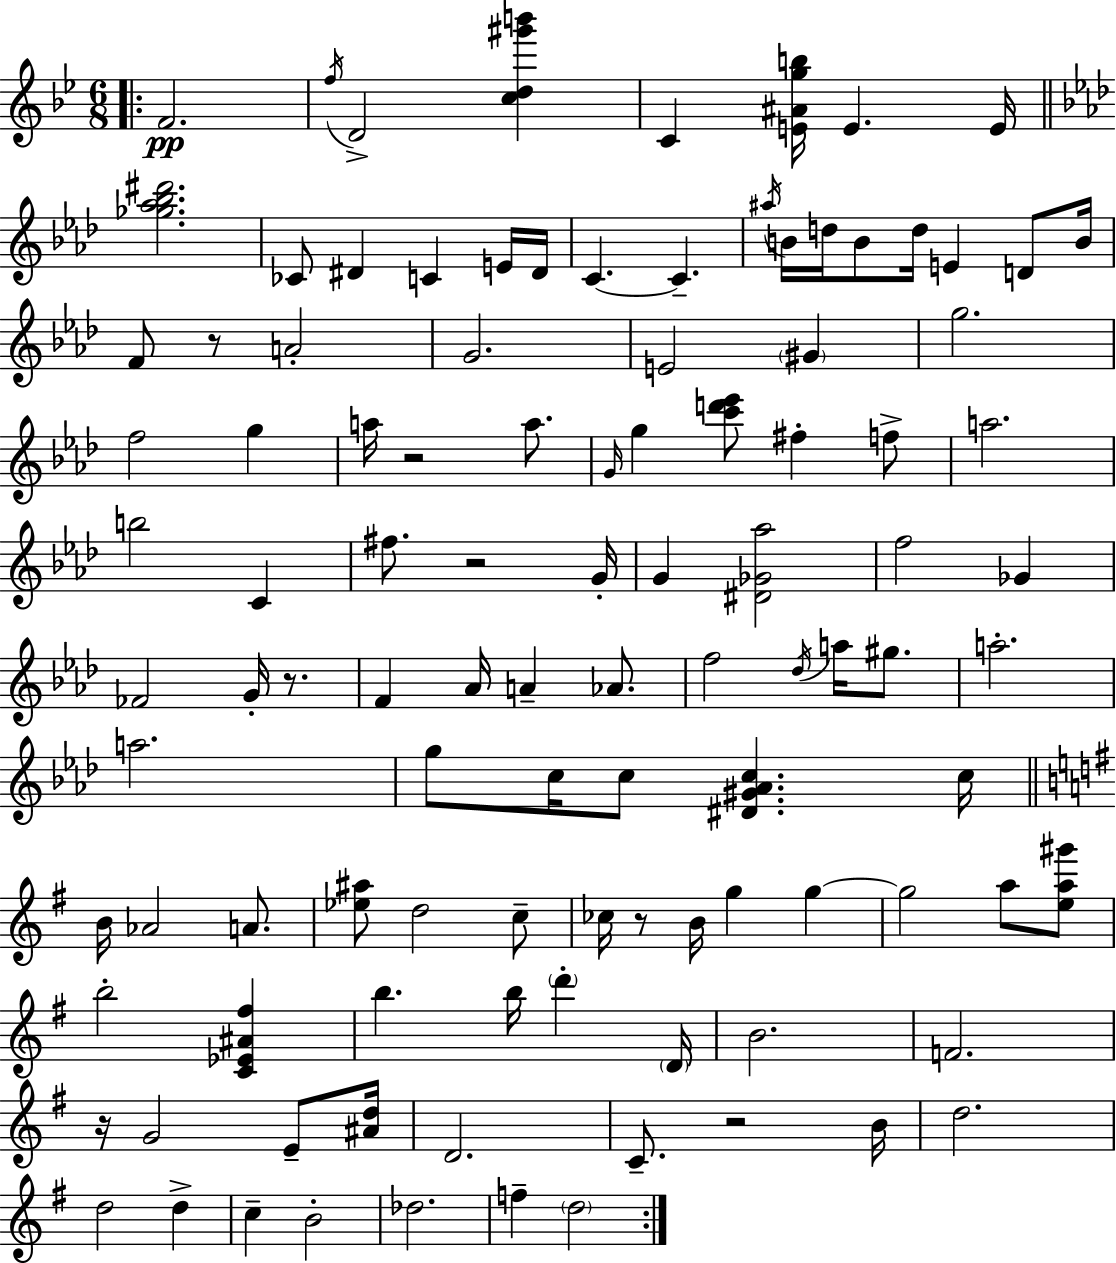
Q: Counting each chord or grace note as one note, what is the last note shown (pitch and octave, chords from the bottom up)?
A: D5